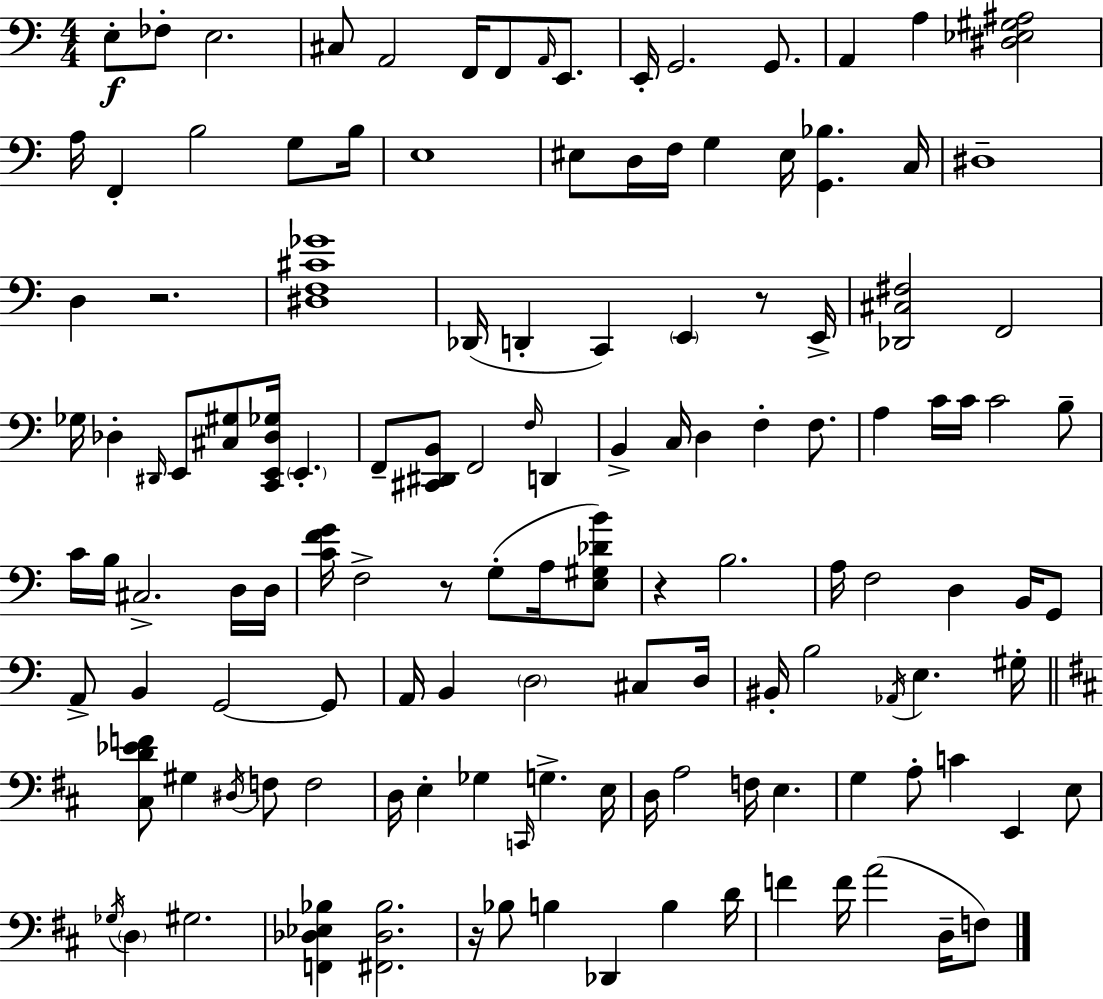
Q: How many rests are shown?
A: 5